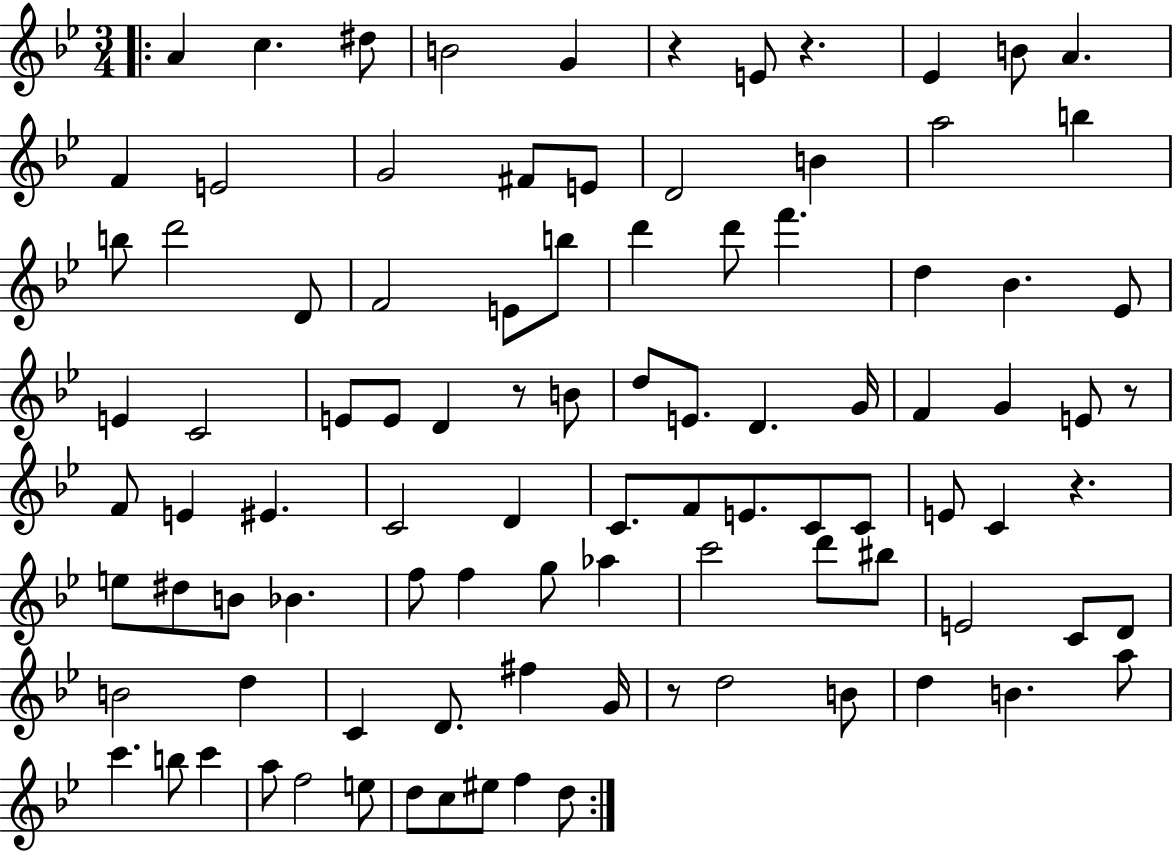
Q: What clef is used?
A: treble